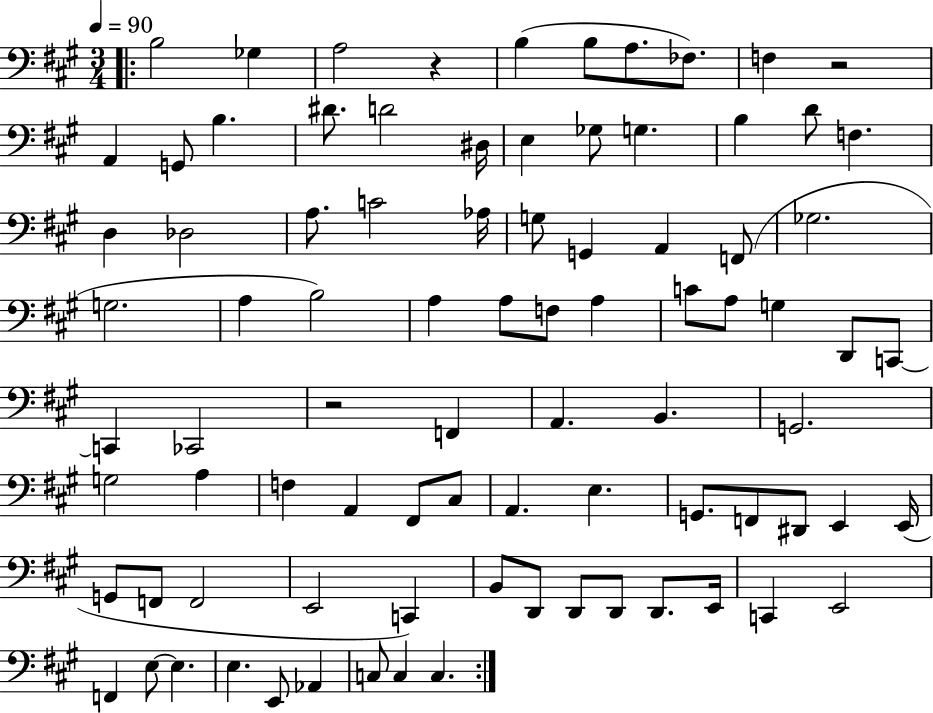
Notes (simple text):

B3/h Gb3/q A3/h R/q B3/q B3/e A3/e. Fb3/e. F3/q R/h A2/q G2/e B3/q. D#4/e. D4/h D#3/s E3/q Gb3/e G3/q. B3/q D4/e F3/q. D3/q Db3/h A3/e. C4/h Ab3/s G3/e G2/q A2/q F2/e Gb3/h. G3/h. A3/q B3/h A3/q A3/e F3/e A3/q C4/e A3/e G3/q D2/e C2/e C2/q Cb2/h R/h F2/q A2/q. B2/q. G2/h. G3/h A3/q F3/q A2/q F#2/e C#3/e A2/q. E3/q. G2/e. F2/e D#2/e E2/q E2/s G2/e F2/e F2/h E2/h C2/q B2/e D2/e D2/e D2/e D2/e. E2/s C2/q E2/h F2/q E3/e E3/q. E3/q. E2/e Ab2/q C3/e C3/q C3/q.